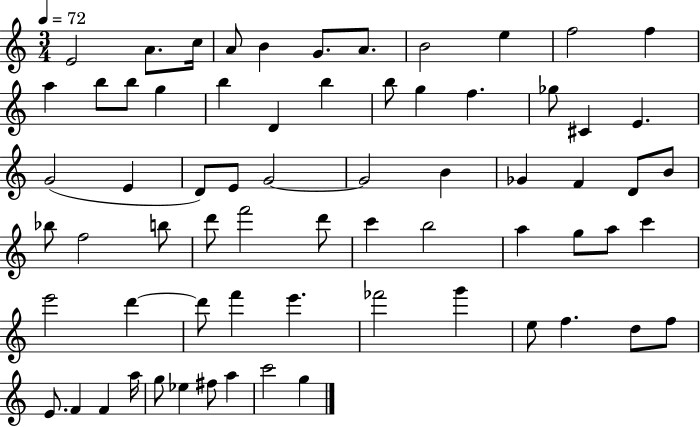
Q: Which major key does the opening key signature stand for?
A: C major